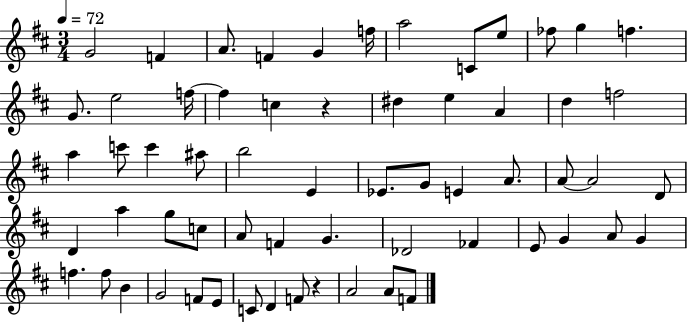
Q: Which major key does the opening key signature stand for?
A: D major